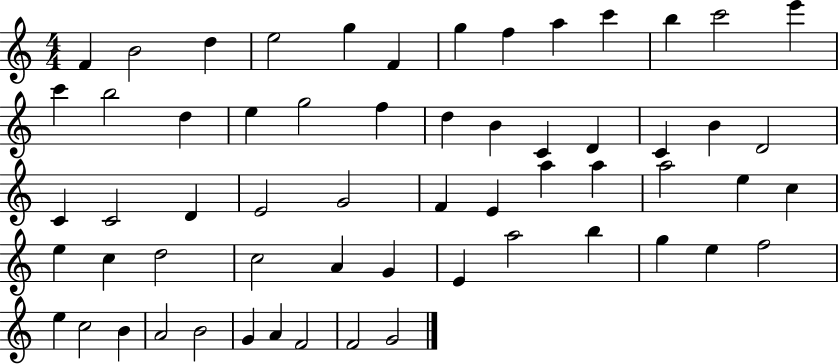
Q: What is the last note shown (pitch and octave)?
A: G4